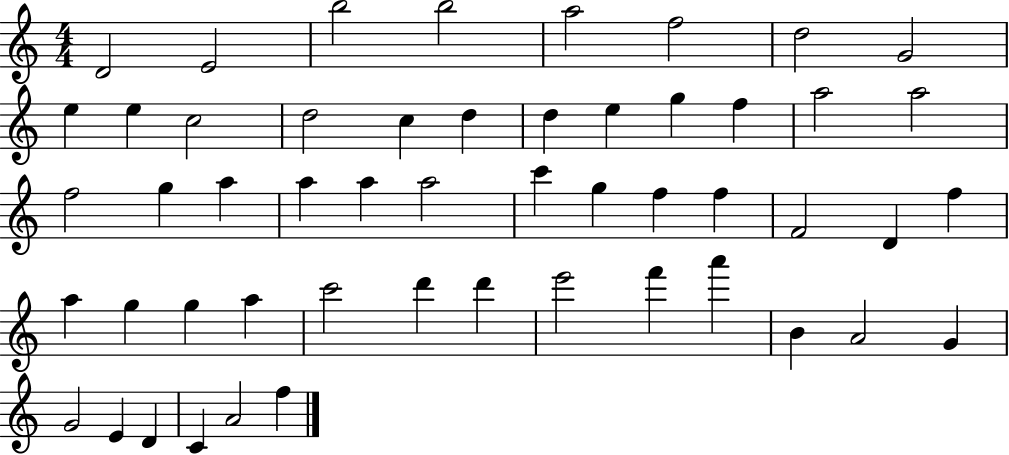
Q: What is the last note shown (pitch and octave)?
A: F5